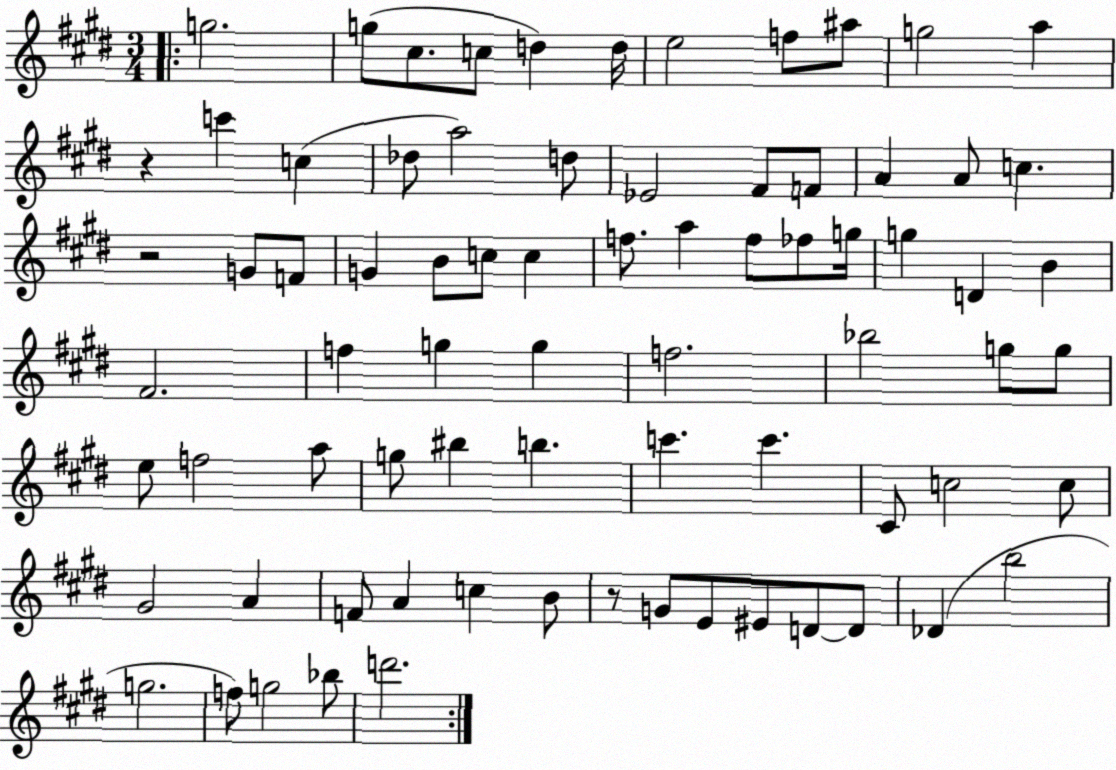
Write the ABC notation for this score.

X:1
T:
M:3/4
L:1/8
K:E
|: =g6 | (=g c3/2 =c =d2) =d/2 | e4 =f ^a | =g4 a2 |
z2 =c'2 (=c2 | _d a4) =d | _E4 F =F | A2 A =c3 |
z4 =G =F | =G2 B =c =c2 | =f3/2 a2 =f _f =g/2 | =g2 =D2 B2 |
F6 | =f2 =g2 =g2 | =f6 | _b4 =g =g |
e =f4 a | =g ^b2 =b3 | =c'3 =c'3 | C =c4 =c |
G4 A2 | =F A2 =c2 B | z =G E ^E =D- =D | (_D2 b4 |
=g6 | =f) =g4 _b | =d'6 :|